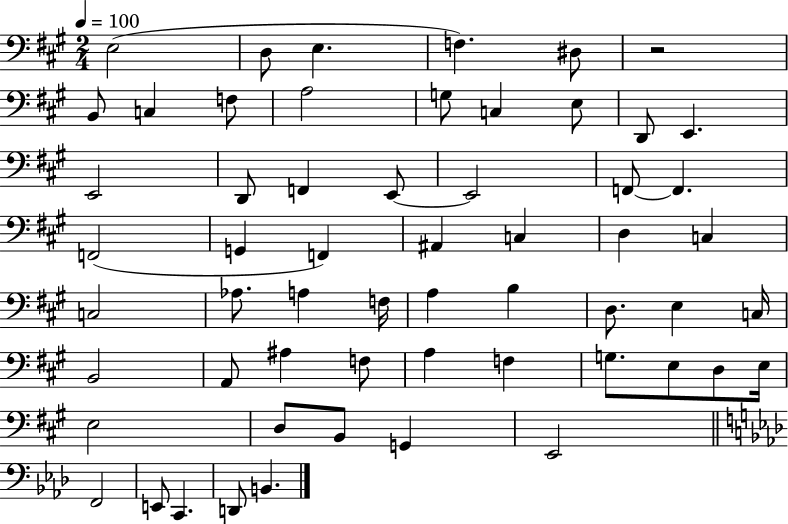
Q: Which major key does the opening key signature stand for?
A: A major